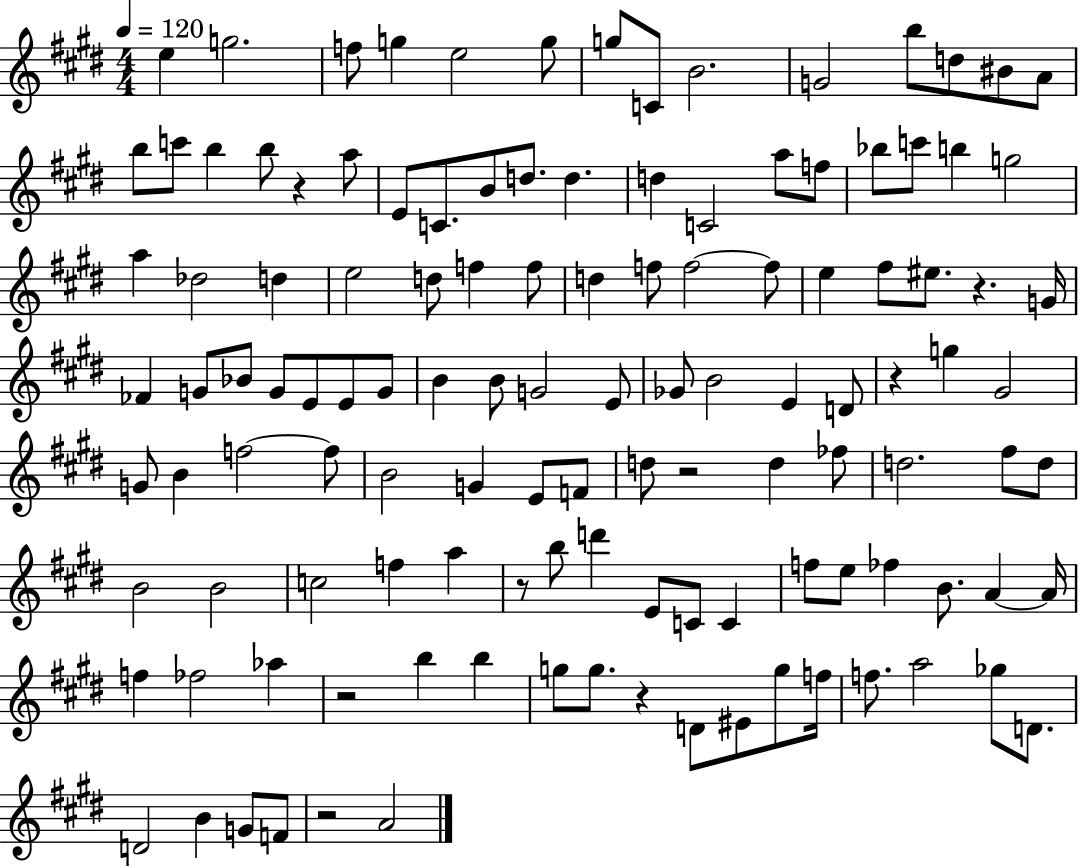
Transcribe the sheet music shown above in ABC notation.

X:1
T:
M:4/4
L:1/8
Q:1/4=120
K:E
e2 =g6 | =f =g2 e4 =g | =g =C B6 | =G4 b =d ^B A |
b =c' b2 b z2 a | E =C3/2 B =d3/2 =d3 | =d2 =C4 a =f | _b =c' =b2 =g4 |
a2 _d4 =d2 | e4 =d =f2 =f | =d2 =f =f4- =f | e2 f ^e3/2 z3 =G/2 |
_F2 =G _B =G E E =G | B2 B =G4 E | _G B4 E2 =D | z2 =g2 ^G4 |
=G B2 =f4- =f | B4 =G2 E =F | =d z4 =d2 _f | =d6 f =d |
B4 B4 | =c4 =f2 a2 | z b =d'2 E =C =C2 | =f e _f2 B3/2 A2- A/2 |
=f2 _f4 _a2 | z4 b2 b2 | =g =g3/2 z2 =D ^E =g =f/2 | =f3/2 a4 _g =D3/2 |
=D4 B2 =G =F | z4 A4 |]